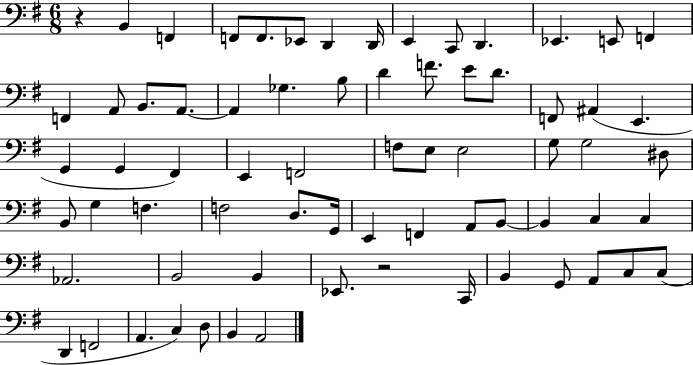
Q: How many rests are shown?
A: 2